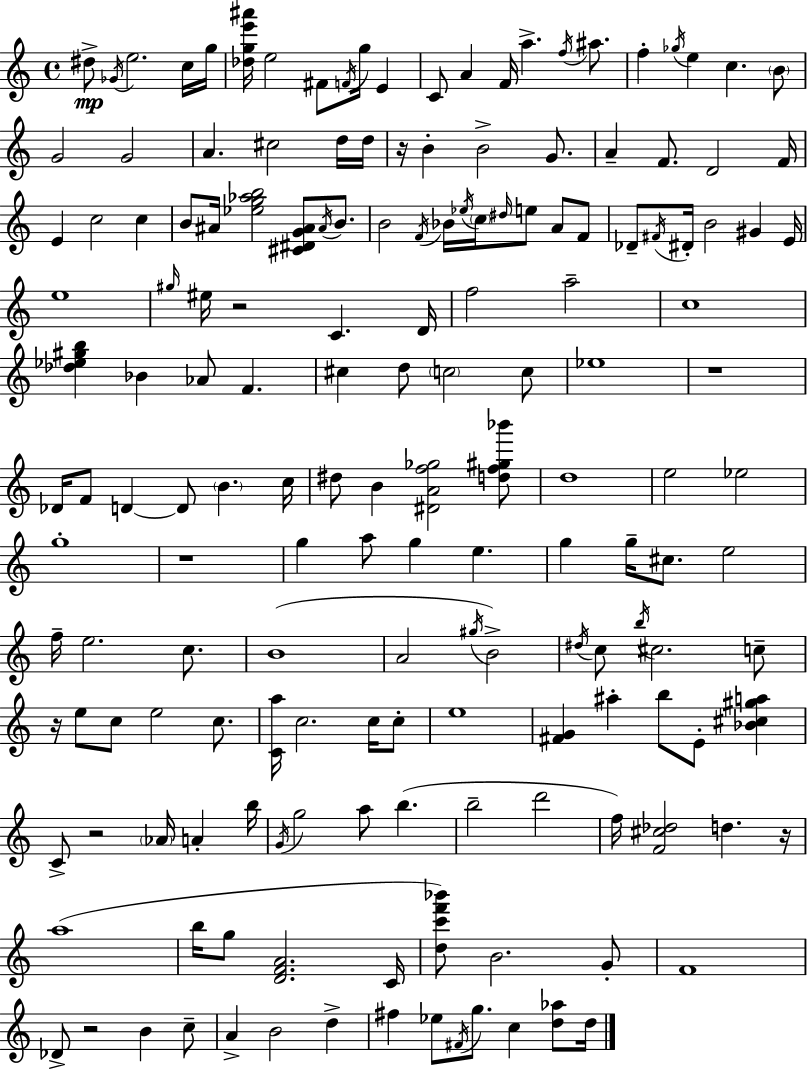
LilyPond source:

{
  \clef treble
  \time 4/4
  \defaultTimeSignature
  \key c \major
  dis''8->\mp \acciaccatura { ges'16 } e''2. c''16 g''16 | <des'' g'' e''' ais'''>16 e''2 fis'8 \acciaccatura { f'16 } g''16 e'4 | c'8 a'4 f'16 a''4.-> \acciaccatura { f''16 } ais''8. | f''4-. \acciaccatura { ges''16 } e''4 c''4. \parenthesize b'8 | \break g'2 g'2 | a'4. cis''2 d''16 d''16 | r16 b'4-. b'2-> g'8. | a'4-- f'8. d'2 f'16 | \break e'4 c''2 c''4 | b'8 ais'16 <ees'' g'' aes'' b''>2 <cis' dis' g' ais'>8 \acciaccatura { ais'16 } b'8. | b'2 \acciaccatura { f'16 } bes'16 \acciaccatura { ees''16 } \parenthesize c''16 \grace { dis''16 } e''8 a'8 f'8 | des'8-- \acciaccatura { fis'16 } dis'16-. b'2 gis'4 e'16 | \break e''1 | \grace { gis''16 } eis''16 r2 c'4. d'16 | f''2 a''2-- | c''1 | \break <des'' ees'' gis'' b''>4 bes'4 aes'8 f'4. | cis''4 d''8 \parenthesize c''2 c''8 | ees''1 | r1 | \break des'16 f'8 d'4~ d'8 \parenthesize b'4. c''16 | dis''8 b'4 <dis' a' f'' ges''>2 <d'' f'' gis'' bes'''>8 | d''1 | e''2 ees''2 | \break g''1-. | r1 | g''4 a''8 g''4 e''4. | g''4 g''16-- cis''8. e''2 | \break f''16-- e''2. c''8. | b'1( | a'2 \acciaccatura { gis''16 }) b'2-> | \acciaccatura { dis''16 } c''8 \acciaccatura { b''16 } cis''2. c''8-- | \break r16 e''8 c''8 e''2 c''8. | <c' a''>16 c''2. c''16 c''8-. | e''1 | <fis' g'>4 ais''4-. b''8 e'8-. <bes' cis'' gis'' a''>4 | \break c'8-> r2 \parenthesize aes'16 a'4-. b''16 | \acciaccatura { g'16 } g''2 a''8 b''4.( | b''2-- d'''2 | f''16) <f' cis'' des''>2 d''4. r16 | \break a''1( | b''16 g''8 <d' f' a'>2. c'16 | <d'' c''' f''' bes'''>8) b'2. g'8-. | f'1 | \break des'8-> r2 b'4 c''8-- | a'4-> b'2 d''4-> | fis''4 ees''8 \acciaccatura { fis'16 } g''8. c''4 <d'' aes''>8 d''16 | \bar "|."
}